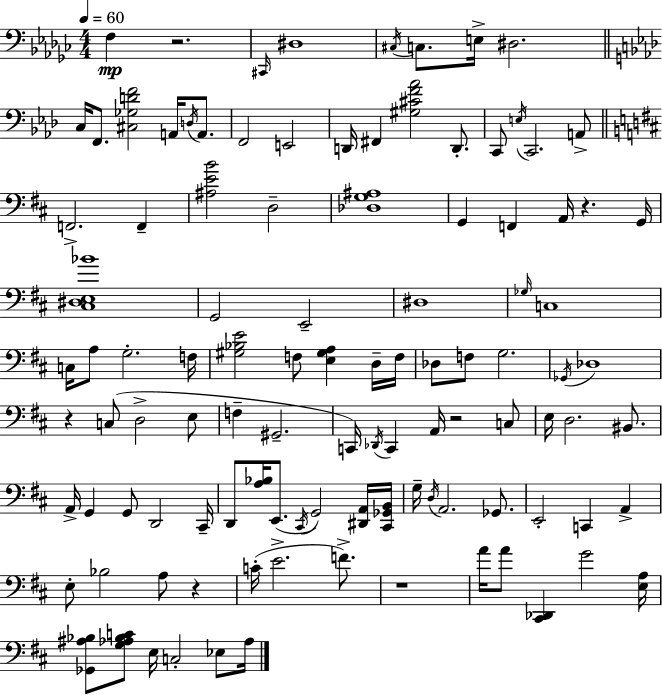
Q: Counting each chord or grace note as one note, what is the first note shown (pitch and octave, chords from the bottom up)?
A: F3